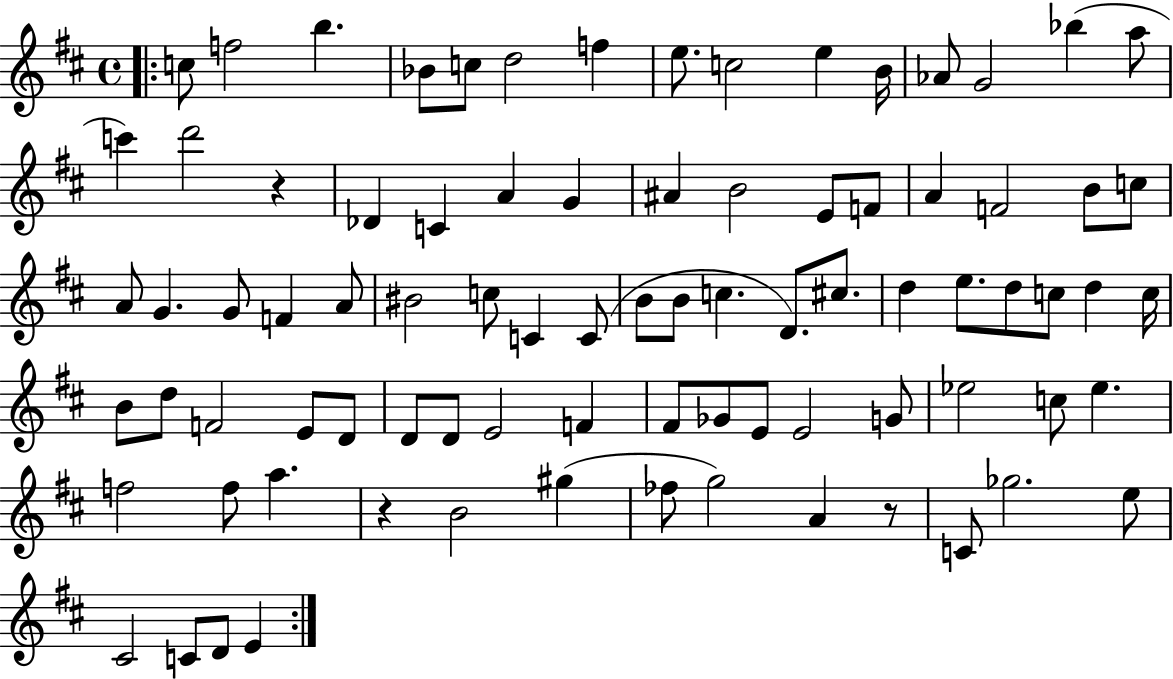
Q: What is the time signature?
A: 4/4